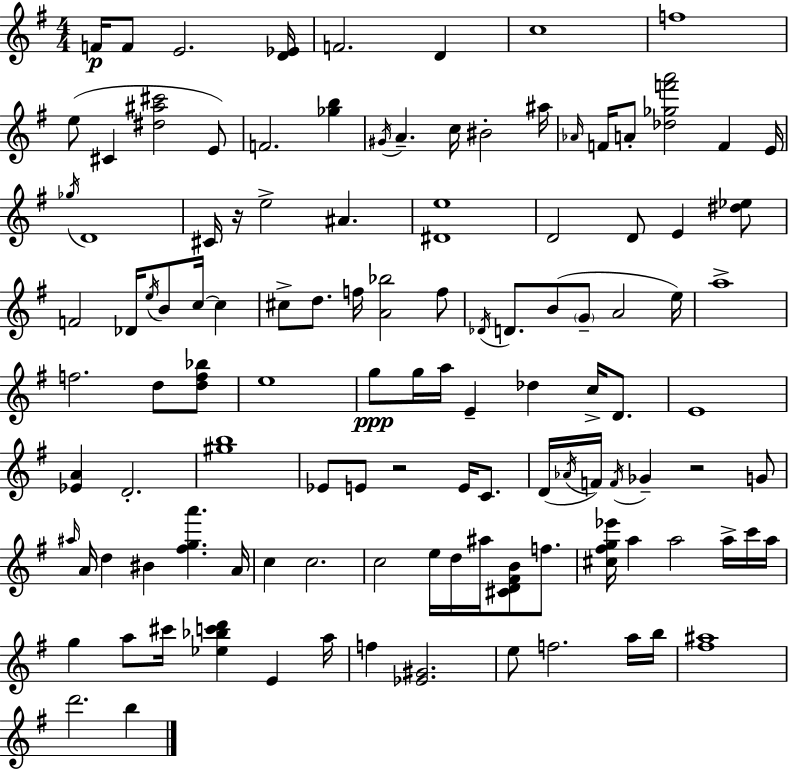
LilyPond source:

{
  \clef treble
  \numericTimeSignature
  \time 4/4
  \key g \major
  f'16\p f'8 e'2. <d' ees'>16 | f'2. d'4 | c''1 | f''1 | \break e''8( cis'4 <dis'' ais'' cis'''>2 e'8) | f'2. <ges'' b''>4 | \acciaccatura { gis'16 } a'4.-- c''16 bis'2-. ais''16 | \grace { aes'16 } f'16 a'8-. <des'' ges'' f''' a'''>2 f'4 e'16 | \break \acciaccatura { ges''16 } d'1 | cis'16 r16 e''2-> ais'4. | <dis' e''>1 | d'2 d'8 e'4 <dis'' ees''>8 | \break f'2 des'16 \acciaccatura { e''16 } b'8 c''16~ c''4 | cis''8-> d''8. f''16 <a' bes''>2 f''8 | \acciaccatura { des'16 } d'8. b'8( \parenthesize g'8-- a'2 e''16) | a''1-> | \break f''2. d''8 <d'' f'' bes''>8 | e''1 | g''8\ppp g''16 a''16 e'4-- des''4 c''16-> d'8. | e'1 | \break <ees' a'>4 d'2.-. | <gis'' b''>1 | ees'8 e'8 r2 e'16 c'8. | d'16( \acciaccatura { aes'16 } f'16) \acciaccatura { f'16 } ges'4-- r2 g'8 | \break \grace { ais''16 } a'16 d''4 bis'4 <fis'' g'' a'''>4. a'16 | c''4 c''2. | c''2 e''16 d''16 ais''16 <cis' d' fis' b'>8 f''8. | <cis'' fis'' g'' ees'''>16 a''4 a''2 a''16-> c'''16 a''16 | \break g''4 a''8 cis'''16 <ees'' bes'' c''' d'''>4 e'4 a''16 | f''4 <ees' gis'>2. | e''8 f''2. a''16 b''16 | <fis'' ais''>1 | \break d'''2. b''4 | \bar "|."
}